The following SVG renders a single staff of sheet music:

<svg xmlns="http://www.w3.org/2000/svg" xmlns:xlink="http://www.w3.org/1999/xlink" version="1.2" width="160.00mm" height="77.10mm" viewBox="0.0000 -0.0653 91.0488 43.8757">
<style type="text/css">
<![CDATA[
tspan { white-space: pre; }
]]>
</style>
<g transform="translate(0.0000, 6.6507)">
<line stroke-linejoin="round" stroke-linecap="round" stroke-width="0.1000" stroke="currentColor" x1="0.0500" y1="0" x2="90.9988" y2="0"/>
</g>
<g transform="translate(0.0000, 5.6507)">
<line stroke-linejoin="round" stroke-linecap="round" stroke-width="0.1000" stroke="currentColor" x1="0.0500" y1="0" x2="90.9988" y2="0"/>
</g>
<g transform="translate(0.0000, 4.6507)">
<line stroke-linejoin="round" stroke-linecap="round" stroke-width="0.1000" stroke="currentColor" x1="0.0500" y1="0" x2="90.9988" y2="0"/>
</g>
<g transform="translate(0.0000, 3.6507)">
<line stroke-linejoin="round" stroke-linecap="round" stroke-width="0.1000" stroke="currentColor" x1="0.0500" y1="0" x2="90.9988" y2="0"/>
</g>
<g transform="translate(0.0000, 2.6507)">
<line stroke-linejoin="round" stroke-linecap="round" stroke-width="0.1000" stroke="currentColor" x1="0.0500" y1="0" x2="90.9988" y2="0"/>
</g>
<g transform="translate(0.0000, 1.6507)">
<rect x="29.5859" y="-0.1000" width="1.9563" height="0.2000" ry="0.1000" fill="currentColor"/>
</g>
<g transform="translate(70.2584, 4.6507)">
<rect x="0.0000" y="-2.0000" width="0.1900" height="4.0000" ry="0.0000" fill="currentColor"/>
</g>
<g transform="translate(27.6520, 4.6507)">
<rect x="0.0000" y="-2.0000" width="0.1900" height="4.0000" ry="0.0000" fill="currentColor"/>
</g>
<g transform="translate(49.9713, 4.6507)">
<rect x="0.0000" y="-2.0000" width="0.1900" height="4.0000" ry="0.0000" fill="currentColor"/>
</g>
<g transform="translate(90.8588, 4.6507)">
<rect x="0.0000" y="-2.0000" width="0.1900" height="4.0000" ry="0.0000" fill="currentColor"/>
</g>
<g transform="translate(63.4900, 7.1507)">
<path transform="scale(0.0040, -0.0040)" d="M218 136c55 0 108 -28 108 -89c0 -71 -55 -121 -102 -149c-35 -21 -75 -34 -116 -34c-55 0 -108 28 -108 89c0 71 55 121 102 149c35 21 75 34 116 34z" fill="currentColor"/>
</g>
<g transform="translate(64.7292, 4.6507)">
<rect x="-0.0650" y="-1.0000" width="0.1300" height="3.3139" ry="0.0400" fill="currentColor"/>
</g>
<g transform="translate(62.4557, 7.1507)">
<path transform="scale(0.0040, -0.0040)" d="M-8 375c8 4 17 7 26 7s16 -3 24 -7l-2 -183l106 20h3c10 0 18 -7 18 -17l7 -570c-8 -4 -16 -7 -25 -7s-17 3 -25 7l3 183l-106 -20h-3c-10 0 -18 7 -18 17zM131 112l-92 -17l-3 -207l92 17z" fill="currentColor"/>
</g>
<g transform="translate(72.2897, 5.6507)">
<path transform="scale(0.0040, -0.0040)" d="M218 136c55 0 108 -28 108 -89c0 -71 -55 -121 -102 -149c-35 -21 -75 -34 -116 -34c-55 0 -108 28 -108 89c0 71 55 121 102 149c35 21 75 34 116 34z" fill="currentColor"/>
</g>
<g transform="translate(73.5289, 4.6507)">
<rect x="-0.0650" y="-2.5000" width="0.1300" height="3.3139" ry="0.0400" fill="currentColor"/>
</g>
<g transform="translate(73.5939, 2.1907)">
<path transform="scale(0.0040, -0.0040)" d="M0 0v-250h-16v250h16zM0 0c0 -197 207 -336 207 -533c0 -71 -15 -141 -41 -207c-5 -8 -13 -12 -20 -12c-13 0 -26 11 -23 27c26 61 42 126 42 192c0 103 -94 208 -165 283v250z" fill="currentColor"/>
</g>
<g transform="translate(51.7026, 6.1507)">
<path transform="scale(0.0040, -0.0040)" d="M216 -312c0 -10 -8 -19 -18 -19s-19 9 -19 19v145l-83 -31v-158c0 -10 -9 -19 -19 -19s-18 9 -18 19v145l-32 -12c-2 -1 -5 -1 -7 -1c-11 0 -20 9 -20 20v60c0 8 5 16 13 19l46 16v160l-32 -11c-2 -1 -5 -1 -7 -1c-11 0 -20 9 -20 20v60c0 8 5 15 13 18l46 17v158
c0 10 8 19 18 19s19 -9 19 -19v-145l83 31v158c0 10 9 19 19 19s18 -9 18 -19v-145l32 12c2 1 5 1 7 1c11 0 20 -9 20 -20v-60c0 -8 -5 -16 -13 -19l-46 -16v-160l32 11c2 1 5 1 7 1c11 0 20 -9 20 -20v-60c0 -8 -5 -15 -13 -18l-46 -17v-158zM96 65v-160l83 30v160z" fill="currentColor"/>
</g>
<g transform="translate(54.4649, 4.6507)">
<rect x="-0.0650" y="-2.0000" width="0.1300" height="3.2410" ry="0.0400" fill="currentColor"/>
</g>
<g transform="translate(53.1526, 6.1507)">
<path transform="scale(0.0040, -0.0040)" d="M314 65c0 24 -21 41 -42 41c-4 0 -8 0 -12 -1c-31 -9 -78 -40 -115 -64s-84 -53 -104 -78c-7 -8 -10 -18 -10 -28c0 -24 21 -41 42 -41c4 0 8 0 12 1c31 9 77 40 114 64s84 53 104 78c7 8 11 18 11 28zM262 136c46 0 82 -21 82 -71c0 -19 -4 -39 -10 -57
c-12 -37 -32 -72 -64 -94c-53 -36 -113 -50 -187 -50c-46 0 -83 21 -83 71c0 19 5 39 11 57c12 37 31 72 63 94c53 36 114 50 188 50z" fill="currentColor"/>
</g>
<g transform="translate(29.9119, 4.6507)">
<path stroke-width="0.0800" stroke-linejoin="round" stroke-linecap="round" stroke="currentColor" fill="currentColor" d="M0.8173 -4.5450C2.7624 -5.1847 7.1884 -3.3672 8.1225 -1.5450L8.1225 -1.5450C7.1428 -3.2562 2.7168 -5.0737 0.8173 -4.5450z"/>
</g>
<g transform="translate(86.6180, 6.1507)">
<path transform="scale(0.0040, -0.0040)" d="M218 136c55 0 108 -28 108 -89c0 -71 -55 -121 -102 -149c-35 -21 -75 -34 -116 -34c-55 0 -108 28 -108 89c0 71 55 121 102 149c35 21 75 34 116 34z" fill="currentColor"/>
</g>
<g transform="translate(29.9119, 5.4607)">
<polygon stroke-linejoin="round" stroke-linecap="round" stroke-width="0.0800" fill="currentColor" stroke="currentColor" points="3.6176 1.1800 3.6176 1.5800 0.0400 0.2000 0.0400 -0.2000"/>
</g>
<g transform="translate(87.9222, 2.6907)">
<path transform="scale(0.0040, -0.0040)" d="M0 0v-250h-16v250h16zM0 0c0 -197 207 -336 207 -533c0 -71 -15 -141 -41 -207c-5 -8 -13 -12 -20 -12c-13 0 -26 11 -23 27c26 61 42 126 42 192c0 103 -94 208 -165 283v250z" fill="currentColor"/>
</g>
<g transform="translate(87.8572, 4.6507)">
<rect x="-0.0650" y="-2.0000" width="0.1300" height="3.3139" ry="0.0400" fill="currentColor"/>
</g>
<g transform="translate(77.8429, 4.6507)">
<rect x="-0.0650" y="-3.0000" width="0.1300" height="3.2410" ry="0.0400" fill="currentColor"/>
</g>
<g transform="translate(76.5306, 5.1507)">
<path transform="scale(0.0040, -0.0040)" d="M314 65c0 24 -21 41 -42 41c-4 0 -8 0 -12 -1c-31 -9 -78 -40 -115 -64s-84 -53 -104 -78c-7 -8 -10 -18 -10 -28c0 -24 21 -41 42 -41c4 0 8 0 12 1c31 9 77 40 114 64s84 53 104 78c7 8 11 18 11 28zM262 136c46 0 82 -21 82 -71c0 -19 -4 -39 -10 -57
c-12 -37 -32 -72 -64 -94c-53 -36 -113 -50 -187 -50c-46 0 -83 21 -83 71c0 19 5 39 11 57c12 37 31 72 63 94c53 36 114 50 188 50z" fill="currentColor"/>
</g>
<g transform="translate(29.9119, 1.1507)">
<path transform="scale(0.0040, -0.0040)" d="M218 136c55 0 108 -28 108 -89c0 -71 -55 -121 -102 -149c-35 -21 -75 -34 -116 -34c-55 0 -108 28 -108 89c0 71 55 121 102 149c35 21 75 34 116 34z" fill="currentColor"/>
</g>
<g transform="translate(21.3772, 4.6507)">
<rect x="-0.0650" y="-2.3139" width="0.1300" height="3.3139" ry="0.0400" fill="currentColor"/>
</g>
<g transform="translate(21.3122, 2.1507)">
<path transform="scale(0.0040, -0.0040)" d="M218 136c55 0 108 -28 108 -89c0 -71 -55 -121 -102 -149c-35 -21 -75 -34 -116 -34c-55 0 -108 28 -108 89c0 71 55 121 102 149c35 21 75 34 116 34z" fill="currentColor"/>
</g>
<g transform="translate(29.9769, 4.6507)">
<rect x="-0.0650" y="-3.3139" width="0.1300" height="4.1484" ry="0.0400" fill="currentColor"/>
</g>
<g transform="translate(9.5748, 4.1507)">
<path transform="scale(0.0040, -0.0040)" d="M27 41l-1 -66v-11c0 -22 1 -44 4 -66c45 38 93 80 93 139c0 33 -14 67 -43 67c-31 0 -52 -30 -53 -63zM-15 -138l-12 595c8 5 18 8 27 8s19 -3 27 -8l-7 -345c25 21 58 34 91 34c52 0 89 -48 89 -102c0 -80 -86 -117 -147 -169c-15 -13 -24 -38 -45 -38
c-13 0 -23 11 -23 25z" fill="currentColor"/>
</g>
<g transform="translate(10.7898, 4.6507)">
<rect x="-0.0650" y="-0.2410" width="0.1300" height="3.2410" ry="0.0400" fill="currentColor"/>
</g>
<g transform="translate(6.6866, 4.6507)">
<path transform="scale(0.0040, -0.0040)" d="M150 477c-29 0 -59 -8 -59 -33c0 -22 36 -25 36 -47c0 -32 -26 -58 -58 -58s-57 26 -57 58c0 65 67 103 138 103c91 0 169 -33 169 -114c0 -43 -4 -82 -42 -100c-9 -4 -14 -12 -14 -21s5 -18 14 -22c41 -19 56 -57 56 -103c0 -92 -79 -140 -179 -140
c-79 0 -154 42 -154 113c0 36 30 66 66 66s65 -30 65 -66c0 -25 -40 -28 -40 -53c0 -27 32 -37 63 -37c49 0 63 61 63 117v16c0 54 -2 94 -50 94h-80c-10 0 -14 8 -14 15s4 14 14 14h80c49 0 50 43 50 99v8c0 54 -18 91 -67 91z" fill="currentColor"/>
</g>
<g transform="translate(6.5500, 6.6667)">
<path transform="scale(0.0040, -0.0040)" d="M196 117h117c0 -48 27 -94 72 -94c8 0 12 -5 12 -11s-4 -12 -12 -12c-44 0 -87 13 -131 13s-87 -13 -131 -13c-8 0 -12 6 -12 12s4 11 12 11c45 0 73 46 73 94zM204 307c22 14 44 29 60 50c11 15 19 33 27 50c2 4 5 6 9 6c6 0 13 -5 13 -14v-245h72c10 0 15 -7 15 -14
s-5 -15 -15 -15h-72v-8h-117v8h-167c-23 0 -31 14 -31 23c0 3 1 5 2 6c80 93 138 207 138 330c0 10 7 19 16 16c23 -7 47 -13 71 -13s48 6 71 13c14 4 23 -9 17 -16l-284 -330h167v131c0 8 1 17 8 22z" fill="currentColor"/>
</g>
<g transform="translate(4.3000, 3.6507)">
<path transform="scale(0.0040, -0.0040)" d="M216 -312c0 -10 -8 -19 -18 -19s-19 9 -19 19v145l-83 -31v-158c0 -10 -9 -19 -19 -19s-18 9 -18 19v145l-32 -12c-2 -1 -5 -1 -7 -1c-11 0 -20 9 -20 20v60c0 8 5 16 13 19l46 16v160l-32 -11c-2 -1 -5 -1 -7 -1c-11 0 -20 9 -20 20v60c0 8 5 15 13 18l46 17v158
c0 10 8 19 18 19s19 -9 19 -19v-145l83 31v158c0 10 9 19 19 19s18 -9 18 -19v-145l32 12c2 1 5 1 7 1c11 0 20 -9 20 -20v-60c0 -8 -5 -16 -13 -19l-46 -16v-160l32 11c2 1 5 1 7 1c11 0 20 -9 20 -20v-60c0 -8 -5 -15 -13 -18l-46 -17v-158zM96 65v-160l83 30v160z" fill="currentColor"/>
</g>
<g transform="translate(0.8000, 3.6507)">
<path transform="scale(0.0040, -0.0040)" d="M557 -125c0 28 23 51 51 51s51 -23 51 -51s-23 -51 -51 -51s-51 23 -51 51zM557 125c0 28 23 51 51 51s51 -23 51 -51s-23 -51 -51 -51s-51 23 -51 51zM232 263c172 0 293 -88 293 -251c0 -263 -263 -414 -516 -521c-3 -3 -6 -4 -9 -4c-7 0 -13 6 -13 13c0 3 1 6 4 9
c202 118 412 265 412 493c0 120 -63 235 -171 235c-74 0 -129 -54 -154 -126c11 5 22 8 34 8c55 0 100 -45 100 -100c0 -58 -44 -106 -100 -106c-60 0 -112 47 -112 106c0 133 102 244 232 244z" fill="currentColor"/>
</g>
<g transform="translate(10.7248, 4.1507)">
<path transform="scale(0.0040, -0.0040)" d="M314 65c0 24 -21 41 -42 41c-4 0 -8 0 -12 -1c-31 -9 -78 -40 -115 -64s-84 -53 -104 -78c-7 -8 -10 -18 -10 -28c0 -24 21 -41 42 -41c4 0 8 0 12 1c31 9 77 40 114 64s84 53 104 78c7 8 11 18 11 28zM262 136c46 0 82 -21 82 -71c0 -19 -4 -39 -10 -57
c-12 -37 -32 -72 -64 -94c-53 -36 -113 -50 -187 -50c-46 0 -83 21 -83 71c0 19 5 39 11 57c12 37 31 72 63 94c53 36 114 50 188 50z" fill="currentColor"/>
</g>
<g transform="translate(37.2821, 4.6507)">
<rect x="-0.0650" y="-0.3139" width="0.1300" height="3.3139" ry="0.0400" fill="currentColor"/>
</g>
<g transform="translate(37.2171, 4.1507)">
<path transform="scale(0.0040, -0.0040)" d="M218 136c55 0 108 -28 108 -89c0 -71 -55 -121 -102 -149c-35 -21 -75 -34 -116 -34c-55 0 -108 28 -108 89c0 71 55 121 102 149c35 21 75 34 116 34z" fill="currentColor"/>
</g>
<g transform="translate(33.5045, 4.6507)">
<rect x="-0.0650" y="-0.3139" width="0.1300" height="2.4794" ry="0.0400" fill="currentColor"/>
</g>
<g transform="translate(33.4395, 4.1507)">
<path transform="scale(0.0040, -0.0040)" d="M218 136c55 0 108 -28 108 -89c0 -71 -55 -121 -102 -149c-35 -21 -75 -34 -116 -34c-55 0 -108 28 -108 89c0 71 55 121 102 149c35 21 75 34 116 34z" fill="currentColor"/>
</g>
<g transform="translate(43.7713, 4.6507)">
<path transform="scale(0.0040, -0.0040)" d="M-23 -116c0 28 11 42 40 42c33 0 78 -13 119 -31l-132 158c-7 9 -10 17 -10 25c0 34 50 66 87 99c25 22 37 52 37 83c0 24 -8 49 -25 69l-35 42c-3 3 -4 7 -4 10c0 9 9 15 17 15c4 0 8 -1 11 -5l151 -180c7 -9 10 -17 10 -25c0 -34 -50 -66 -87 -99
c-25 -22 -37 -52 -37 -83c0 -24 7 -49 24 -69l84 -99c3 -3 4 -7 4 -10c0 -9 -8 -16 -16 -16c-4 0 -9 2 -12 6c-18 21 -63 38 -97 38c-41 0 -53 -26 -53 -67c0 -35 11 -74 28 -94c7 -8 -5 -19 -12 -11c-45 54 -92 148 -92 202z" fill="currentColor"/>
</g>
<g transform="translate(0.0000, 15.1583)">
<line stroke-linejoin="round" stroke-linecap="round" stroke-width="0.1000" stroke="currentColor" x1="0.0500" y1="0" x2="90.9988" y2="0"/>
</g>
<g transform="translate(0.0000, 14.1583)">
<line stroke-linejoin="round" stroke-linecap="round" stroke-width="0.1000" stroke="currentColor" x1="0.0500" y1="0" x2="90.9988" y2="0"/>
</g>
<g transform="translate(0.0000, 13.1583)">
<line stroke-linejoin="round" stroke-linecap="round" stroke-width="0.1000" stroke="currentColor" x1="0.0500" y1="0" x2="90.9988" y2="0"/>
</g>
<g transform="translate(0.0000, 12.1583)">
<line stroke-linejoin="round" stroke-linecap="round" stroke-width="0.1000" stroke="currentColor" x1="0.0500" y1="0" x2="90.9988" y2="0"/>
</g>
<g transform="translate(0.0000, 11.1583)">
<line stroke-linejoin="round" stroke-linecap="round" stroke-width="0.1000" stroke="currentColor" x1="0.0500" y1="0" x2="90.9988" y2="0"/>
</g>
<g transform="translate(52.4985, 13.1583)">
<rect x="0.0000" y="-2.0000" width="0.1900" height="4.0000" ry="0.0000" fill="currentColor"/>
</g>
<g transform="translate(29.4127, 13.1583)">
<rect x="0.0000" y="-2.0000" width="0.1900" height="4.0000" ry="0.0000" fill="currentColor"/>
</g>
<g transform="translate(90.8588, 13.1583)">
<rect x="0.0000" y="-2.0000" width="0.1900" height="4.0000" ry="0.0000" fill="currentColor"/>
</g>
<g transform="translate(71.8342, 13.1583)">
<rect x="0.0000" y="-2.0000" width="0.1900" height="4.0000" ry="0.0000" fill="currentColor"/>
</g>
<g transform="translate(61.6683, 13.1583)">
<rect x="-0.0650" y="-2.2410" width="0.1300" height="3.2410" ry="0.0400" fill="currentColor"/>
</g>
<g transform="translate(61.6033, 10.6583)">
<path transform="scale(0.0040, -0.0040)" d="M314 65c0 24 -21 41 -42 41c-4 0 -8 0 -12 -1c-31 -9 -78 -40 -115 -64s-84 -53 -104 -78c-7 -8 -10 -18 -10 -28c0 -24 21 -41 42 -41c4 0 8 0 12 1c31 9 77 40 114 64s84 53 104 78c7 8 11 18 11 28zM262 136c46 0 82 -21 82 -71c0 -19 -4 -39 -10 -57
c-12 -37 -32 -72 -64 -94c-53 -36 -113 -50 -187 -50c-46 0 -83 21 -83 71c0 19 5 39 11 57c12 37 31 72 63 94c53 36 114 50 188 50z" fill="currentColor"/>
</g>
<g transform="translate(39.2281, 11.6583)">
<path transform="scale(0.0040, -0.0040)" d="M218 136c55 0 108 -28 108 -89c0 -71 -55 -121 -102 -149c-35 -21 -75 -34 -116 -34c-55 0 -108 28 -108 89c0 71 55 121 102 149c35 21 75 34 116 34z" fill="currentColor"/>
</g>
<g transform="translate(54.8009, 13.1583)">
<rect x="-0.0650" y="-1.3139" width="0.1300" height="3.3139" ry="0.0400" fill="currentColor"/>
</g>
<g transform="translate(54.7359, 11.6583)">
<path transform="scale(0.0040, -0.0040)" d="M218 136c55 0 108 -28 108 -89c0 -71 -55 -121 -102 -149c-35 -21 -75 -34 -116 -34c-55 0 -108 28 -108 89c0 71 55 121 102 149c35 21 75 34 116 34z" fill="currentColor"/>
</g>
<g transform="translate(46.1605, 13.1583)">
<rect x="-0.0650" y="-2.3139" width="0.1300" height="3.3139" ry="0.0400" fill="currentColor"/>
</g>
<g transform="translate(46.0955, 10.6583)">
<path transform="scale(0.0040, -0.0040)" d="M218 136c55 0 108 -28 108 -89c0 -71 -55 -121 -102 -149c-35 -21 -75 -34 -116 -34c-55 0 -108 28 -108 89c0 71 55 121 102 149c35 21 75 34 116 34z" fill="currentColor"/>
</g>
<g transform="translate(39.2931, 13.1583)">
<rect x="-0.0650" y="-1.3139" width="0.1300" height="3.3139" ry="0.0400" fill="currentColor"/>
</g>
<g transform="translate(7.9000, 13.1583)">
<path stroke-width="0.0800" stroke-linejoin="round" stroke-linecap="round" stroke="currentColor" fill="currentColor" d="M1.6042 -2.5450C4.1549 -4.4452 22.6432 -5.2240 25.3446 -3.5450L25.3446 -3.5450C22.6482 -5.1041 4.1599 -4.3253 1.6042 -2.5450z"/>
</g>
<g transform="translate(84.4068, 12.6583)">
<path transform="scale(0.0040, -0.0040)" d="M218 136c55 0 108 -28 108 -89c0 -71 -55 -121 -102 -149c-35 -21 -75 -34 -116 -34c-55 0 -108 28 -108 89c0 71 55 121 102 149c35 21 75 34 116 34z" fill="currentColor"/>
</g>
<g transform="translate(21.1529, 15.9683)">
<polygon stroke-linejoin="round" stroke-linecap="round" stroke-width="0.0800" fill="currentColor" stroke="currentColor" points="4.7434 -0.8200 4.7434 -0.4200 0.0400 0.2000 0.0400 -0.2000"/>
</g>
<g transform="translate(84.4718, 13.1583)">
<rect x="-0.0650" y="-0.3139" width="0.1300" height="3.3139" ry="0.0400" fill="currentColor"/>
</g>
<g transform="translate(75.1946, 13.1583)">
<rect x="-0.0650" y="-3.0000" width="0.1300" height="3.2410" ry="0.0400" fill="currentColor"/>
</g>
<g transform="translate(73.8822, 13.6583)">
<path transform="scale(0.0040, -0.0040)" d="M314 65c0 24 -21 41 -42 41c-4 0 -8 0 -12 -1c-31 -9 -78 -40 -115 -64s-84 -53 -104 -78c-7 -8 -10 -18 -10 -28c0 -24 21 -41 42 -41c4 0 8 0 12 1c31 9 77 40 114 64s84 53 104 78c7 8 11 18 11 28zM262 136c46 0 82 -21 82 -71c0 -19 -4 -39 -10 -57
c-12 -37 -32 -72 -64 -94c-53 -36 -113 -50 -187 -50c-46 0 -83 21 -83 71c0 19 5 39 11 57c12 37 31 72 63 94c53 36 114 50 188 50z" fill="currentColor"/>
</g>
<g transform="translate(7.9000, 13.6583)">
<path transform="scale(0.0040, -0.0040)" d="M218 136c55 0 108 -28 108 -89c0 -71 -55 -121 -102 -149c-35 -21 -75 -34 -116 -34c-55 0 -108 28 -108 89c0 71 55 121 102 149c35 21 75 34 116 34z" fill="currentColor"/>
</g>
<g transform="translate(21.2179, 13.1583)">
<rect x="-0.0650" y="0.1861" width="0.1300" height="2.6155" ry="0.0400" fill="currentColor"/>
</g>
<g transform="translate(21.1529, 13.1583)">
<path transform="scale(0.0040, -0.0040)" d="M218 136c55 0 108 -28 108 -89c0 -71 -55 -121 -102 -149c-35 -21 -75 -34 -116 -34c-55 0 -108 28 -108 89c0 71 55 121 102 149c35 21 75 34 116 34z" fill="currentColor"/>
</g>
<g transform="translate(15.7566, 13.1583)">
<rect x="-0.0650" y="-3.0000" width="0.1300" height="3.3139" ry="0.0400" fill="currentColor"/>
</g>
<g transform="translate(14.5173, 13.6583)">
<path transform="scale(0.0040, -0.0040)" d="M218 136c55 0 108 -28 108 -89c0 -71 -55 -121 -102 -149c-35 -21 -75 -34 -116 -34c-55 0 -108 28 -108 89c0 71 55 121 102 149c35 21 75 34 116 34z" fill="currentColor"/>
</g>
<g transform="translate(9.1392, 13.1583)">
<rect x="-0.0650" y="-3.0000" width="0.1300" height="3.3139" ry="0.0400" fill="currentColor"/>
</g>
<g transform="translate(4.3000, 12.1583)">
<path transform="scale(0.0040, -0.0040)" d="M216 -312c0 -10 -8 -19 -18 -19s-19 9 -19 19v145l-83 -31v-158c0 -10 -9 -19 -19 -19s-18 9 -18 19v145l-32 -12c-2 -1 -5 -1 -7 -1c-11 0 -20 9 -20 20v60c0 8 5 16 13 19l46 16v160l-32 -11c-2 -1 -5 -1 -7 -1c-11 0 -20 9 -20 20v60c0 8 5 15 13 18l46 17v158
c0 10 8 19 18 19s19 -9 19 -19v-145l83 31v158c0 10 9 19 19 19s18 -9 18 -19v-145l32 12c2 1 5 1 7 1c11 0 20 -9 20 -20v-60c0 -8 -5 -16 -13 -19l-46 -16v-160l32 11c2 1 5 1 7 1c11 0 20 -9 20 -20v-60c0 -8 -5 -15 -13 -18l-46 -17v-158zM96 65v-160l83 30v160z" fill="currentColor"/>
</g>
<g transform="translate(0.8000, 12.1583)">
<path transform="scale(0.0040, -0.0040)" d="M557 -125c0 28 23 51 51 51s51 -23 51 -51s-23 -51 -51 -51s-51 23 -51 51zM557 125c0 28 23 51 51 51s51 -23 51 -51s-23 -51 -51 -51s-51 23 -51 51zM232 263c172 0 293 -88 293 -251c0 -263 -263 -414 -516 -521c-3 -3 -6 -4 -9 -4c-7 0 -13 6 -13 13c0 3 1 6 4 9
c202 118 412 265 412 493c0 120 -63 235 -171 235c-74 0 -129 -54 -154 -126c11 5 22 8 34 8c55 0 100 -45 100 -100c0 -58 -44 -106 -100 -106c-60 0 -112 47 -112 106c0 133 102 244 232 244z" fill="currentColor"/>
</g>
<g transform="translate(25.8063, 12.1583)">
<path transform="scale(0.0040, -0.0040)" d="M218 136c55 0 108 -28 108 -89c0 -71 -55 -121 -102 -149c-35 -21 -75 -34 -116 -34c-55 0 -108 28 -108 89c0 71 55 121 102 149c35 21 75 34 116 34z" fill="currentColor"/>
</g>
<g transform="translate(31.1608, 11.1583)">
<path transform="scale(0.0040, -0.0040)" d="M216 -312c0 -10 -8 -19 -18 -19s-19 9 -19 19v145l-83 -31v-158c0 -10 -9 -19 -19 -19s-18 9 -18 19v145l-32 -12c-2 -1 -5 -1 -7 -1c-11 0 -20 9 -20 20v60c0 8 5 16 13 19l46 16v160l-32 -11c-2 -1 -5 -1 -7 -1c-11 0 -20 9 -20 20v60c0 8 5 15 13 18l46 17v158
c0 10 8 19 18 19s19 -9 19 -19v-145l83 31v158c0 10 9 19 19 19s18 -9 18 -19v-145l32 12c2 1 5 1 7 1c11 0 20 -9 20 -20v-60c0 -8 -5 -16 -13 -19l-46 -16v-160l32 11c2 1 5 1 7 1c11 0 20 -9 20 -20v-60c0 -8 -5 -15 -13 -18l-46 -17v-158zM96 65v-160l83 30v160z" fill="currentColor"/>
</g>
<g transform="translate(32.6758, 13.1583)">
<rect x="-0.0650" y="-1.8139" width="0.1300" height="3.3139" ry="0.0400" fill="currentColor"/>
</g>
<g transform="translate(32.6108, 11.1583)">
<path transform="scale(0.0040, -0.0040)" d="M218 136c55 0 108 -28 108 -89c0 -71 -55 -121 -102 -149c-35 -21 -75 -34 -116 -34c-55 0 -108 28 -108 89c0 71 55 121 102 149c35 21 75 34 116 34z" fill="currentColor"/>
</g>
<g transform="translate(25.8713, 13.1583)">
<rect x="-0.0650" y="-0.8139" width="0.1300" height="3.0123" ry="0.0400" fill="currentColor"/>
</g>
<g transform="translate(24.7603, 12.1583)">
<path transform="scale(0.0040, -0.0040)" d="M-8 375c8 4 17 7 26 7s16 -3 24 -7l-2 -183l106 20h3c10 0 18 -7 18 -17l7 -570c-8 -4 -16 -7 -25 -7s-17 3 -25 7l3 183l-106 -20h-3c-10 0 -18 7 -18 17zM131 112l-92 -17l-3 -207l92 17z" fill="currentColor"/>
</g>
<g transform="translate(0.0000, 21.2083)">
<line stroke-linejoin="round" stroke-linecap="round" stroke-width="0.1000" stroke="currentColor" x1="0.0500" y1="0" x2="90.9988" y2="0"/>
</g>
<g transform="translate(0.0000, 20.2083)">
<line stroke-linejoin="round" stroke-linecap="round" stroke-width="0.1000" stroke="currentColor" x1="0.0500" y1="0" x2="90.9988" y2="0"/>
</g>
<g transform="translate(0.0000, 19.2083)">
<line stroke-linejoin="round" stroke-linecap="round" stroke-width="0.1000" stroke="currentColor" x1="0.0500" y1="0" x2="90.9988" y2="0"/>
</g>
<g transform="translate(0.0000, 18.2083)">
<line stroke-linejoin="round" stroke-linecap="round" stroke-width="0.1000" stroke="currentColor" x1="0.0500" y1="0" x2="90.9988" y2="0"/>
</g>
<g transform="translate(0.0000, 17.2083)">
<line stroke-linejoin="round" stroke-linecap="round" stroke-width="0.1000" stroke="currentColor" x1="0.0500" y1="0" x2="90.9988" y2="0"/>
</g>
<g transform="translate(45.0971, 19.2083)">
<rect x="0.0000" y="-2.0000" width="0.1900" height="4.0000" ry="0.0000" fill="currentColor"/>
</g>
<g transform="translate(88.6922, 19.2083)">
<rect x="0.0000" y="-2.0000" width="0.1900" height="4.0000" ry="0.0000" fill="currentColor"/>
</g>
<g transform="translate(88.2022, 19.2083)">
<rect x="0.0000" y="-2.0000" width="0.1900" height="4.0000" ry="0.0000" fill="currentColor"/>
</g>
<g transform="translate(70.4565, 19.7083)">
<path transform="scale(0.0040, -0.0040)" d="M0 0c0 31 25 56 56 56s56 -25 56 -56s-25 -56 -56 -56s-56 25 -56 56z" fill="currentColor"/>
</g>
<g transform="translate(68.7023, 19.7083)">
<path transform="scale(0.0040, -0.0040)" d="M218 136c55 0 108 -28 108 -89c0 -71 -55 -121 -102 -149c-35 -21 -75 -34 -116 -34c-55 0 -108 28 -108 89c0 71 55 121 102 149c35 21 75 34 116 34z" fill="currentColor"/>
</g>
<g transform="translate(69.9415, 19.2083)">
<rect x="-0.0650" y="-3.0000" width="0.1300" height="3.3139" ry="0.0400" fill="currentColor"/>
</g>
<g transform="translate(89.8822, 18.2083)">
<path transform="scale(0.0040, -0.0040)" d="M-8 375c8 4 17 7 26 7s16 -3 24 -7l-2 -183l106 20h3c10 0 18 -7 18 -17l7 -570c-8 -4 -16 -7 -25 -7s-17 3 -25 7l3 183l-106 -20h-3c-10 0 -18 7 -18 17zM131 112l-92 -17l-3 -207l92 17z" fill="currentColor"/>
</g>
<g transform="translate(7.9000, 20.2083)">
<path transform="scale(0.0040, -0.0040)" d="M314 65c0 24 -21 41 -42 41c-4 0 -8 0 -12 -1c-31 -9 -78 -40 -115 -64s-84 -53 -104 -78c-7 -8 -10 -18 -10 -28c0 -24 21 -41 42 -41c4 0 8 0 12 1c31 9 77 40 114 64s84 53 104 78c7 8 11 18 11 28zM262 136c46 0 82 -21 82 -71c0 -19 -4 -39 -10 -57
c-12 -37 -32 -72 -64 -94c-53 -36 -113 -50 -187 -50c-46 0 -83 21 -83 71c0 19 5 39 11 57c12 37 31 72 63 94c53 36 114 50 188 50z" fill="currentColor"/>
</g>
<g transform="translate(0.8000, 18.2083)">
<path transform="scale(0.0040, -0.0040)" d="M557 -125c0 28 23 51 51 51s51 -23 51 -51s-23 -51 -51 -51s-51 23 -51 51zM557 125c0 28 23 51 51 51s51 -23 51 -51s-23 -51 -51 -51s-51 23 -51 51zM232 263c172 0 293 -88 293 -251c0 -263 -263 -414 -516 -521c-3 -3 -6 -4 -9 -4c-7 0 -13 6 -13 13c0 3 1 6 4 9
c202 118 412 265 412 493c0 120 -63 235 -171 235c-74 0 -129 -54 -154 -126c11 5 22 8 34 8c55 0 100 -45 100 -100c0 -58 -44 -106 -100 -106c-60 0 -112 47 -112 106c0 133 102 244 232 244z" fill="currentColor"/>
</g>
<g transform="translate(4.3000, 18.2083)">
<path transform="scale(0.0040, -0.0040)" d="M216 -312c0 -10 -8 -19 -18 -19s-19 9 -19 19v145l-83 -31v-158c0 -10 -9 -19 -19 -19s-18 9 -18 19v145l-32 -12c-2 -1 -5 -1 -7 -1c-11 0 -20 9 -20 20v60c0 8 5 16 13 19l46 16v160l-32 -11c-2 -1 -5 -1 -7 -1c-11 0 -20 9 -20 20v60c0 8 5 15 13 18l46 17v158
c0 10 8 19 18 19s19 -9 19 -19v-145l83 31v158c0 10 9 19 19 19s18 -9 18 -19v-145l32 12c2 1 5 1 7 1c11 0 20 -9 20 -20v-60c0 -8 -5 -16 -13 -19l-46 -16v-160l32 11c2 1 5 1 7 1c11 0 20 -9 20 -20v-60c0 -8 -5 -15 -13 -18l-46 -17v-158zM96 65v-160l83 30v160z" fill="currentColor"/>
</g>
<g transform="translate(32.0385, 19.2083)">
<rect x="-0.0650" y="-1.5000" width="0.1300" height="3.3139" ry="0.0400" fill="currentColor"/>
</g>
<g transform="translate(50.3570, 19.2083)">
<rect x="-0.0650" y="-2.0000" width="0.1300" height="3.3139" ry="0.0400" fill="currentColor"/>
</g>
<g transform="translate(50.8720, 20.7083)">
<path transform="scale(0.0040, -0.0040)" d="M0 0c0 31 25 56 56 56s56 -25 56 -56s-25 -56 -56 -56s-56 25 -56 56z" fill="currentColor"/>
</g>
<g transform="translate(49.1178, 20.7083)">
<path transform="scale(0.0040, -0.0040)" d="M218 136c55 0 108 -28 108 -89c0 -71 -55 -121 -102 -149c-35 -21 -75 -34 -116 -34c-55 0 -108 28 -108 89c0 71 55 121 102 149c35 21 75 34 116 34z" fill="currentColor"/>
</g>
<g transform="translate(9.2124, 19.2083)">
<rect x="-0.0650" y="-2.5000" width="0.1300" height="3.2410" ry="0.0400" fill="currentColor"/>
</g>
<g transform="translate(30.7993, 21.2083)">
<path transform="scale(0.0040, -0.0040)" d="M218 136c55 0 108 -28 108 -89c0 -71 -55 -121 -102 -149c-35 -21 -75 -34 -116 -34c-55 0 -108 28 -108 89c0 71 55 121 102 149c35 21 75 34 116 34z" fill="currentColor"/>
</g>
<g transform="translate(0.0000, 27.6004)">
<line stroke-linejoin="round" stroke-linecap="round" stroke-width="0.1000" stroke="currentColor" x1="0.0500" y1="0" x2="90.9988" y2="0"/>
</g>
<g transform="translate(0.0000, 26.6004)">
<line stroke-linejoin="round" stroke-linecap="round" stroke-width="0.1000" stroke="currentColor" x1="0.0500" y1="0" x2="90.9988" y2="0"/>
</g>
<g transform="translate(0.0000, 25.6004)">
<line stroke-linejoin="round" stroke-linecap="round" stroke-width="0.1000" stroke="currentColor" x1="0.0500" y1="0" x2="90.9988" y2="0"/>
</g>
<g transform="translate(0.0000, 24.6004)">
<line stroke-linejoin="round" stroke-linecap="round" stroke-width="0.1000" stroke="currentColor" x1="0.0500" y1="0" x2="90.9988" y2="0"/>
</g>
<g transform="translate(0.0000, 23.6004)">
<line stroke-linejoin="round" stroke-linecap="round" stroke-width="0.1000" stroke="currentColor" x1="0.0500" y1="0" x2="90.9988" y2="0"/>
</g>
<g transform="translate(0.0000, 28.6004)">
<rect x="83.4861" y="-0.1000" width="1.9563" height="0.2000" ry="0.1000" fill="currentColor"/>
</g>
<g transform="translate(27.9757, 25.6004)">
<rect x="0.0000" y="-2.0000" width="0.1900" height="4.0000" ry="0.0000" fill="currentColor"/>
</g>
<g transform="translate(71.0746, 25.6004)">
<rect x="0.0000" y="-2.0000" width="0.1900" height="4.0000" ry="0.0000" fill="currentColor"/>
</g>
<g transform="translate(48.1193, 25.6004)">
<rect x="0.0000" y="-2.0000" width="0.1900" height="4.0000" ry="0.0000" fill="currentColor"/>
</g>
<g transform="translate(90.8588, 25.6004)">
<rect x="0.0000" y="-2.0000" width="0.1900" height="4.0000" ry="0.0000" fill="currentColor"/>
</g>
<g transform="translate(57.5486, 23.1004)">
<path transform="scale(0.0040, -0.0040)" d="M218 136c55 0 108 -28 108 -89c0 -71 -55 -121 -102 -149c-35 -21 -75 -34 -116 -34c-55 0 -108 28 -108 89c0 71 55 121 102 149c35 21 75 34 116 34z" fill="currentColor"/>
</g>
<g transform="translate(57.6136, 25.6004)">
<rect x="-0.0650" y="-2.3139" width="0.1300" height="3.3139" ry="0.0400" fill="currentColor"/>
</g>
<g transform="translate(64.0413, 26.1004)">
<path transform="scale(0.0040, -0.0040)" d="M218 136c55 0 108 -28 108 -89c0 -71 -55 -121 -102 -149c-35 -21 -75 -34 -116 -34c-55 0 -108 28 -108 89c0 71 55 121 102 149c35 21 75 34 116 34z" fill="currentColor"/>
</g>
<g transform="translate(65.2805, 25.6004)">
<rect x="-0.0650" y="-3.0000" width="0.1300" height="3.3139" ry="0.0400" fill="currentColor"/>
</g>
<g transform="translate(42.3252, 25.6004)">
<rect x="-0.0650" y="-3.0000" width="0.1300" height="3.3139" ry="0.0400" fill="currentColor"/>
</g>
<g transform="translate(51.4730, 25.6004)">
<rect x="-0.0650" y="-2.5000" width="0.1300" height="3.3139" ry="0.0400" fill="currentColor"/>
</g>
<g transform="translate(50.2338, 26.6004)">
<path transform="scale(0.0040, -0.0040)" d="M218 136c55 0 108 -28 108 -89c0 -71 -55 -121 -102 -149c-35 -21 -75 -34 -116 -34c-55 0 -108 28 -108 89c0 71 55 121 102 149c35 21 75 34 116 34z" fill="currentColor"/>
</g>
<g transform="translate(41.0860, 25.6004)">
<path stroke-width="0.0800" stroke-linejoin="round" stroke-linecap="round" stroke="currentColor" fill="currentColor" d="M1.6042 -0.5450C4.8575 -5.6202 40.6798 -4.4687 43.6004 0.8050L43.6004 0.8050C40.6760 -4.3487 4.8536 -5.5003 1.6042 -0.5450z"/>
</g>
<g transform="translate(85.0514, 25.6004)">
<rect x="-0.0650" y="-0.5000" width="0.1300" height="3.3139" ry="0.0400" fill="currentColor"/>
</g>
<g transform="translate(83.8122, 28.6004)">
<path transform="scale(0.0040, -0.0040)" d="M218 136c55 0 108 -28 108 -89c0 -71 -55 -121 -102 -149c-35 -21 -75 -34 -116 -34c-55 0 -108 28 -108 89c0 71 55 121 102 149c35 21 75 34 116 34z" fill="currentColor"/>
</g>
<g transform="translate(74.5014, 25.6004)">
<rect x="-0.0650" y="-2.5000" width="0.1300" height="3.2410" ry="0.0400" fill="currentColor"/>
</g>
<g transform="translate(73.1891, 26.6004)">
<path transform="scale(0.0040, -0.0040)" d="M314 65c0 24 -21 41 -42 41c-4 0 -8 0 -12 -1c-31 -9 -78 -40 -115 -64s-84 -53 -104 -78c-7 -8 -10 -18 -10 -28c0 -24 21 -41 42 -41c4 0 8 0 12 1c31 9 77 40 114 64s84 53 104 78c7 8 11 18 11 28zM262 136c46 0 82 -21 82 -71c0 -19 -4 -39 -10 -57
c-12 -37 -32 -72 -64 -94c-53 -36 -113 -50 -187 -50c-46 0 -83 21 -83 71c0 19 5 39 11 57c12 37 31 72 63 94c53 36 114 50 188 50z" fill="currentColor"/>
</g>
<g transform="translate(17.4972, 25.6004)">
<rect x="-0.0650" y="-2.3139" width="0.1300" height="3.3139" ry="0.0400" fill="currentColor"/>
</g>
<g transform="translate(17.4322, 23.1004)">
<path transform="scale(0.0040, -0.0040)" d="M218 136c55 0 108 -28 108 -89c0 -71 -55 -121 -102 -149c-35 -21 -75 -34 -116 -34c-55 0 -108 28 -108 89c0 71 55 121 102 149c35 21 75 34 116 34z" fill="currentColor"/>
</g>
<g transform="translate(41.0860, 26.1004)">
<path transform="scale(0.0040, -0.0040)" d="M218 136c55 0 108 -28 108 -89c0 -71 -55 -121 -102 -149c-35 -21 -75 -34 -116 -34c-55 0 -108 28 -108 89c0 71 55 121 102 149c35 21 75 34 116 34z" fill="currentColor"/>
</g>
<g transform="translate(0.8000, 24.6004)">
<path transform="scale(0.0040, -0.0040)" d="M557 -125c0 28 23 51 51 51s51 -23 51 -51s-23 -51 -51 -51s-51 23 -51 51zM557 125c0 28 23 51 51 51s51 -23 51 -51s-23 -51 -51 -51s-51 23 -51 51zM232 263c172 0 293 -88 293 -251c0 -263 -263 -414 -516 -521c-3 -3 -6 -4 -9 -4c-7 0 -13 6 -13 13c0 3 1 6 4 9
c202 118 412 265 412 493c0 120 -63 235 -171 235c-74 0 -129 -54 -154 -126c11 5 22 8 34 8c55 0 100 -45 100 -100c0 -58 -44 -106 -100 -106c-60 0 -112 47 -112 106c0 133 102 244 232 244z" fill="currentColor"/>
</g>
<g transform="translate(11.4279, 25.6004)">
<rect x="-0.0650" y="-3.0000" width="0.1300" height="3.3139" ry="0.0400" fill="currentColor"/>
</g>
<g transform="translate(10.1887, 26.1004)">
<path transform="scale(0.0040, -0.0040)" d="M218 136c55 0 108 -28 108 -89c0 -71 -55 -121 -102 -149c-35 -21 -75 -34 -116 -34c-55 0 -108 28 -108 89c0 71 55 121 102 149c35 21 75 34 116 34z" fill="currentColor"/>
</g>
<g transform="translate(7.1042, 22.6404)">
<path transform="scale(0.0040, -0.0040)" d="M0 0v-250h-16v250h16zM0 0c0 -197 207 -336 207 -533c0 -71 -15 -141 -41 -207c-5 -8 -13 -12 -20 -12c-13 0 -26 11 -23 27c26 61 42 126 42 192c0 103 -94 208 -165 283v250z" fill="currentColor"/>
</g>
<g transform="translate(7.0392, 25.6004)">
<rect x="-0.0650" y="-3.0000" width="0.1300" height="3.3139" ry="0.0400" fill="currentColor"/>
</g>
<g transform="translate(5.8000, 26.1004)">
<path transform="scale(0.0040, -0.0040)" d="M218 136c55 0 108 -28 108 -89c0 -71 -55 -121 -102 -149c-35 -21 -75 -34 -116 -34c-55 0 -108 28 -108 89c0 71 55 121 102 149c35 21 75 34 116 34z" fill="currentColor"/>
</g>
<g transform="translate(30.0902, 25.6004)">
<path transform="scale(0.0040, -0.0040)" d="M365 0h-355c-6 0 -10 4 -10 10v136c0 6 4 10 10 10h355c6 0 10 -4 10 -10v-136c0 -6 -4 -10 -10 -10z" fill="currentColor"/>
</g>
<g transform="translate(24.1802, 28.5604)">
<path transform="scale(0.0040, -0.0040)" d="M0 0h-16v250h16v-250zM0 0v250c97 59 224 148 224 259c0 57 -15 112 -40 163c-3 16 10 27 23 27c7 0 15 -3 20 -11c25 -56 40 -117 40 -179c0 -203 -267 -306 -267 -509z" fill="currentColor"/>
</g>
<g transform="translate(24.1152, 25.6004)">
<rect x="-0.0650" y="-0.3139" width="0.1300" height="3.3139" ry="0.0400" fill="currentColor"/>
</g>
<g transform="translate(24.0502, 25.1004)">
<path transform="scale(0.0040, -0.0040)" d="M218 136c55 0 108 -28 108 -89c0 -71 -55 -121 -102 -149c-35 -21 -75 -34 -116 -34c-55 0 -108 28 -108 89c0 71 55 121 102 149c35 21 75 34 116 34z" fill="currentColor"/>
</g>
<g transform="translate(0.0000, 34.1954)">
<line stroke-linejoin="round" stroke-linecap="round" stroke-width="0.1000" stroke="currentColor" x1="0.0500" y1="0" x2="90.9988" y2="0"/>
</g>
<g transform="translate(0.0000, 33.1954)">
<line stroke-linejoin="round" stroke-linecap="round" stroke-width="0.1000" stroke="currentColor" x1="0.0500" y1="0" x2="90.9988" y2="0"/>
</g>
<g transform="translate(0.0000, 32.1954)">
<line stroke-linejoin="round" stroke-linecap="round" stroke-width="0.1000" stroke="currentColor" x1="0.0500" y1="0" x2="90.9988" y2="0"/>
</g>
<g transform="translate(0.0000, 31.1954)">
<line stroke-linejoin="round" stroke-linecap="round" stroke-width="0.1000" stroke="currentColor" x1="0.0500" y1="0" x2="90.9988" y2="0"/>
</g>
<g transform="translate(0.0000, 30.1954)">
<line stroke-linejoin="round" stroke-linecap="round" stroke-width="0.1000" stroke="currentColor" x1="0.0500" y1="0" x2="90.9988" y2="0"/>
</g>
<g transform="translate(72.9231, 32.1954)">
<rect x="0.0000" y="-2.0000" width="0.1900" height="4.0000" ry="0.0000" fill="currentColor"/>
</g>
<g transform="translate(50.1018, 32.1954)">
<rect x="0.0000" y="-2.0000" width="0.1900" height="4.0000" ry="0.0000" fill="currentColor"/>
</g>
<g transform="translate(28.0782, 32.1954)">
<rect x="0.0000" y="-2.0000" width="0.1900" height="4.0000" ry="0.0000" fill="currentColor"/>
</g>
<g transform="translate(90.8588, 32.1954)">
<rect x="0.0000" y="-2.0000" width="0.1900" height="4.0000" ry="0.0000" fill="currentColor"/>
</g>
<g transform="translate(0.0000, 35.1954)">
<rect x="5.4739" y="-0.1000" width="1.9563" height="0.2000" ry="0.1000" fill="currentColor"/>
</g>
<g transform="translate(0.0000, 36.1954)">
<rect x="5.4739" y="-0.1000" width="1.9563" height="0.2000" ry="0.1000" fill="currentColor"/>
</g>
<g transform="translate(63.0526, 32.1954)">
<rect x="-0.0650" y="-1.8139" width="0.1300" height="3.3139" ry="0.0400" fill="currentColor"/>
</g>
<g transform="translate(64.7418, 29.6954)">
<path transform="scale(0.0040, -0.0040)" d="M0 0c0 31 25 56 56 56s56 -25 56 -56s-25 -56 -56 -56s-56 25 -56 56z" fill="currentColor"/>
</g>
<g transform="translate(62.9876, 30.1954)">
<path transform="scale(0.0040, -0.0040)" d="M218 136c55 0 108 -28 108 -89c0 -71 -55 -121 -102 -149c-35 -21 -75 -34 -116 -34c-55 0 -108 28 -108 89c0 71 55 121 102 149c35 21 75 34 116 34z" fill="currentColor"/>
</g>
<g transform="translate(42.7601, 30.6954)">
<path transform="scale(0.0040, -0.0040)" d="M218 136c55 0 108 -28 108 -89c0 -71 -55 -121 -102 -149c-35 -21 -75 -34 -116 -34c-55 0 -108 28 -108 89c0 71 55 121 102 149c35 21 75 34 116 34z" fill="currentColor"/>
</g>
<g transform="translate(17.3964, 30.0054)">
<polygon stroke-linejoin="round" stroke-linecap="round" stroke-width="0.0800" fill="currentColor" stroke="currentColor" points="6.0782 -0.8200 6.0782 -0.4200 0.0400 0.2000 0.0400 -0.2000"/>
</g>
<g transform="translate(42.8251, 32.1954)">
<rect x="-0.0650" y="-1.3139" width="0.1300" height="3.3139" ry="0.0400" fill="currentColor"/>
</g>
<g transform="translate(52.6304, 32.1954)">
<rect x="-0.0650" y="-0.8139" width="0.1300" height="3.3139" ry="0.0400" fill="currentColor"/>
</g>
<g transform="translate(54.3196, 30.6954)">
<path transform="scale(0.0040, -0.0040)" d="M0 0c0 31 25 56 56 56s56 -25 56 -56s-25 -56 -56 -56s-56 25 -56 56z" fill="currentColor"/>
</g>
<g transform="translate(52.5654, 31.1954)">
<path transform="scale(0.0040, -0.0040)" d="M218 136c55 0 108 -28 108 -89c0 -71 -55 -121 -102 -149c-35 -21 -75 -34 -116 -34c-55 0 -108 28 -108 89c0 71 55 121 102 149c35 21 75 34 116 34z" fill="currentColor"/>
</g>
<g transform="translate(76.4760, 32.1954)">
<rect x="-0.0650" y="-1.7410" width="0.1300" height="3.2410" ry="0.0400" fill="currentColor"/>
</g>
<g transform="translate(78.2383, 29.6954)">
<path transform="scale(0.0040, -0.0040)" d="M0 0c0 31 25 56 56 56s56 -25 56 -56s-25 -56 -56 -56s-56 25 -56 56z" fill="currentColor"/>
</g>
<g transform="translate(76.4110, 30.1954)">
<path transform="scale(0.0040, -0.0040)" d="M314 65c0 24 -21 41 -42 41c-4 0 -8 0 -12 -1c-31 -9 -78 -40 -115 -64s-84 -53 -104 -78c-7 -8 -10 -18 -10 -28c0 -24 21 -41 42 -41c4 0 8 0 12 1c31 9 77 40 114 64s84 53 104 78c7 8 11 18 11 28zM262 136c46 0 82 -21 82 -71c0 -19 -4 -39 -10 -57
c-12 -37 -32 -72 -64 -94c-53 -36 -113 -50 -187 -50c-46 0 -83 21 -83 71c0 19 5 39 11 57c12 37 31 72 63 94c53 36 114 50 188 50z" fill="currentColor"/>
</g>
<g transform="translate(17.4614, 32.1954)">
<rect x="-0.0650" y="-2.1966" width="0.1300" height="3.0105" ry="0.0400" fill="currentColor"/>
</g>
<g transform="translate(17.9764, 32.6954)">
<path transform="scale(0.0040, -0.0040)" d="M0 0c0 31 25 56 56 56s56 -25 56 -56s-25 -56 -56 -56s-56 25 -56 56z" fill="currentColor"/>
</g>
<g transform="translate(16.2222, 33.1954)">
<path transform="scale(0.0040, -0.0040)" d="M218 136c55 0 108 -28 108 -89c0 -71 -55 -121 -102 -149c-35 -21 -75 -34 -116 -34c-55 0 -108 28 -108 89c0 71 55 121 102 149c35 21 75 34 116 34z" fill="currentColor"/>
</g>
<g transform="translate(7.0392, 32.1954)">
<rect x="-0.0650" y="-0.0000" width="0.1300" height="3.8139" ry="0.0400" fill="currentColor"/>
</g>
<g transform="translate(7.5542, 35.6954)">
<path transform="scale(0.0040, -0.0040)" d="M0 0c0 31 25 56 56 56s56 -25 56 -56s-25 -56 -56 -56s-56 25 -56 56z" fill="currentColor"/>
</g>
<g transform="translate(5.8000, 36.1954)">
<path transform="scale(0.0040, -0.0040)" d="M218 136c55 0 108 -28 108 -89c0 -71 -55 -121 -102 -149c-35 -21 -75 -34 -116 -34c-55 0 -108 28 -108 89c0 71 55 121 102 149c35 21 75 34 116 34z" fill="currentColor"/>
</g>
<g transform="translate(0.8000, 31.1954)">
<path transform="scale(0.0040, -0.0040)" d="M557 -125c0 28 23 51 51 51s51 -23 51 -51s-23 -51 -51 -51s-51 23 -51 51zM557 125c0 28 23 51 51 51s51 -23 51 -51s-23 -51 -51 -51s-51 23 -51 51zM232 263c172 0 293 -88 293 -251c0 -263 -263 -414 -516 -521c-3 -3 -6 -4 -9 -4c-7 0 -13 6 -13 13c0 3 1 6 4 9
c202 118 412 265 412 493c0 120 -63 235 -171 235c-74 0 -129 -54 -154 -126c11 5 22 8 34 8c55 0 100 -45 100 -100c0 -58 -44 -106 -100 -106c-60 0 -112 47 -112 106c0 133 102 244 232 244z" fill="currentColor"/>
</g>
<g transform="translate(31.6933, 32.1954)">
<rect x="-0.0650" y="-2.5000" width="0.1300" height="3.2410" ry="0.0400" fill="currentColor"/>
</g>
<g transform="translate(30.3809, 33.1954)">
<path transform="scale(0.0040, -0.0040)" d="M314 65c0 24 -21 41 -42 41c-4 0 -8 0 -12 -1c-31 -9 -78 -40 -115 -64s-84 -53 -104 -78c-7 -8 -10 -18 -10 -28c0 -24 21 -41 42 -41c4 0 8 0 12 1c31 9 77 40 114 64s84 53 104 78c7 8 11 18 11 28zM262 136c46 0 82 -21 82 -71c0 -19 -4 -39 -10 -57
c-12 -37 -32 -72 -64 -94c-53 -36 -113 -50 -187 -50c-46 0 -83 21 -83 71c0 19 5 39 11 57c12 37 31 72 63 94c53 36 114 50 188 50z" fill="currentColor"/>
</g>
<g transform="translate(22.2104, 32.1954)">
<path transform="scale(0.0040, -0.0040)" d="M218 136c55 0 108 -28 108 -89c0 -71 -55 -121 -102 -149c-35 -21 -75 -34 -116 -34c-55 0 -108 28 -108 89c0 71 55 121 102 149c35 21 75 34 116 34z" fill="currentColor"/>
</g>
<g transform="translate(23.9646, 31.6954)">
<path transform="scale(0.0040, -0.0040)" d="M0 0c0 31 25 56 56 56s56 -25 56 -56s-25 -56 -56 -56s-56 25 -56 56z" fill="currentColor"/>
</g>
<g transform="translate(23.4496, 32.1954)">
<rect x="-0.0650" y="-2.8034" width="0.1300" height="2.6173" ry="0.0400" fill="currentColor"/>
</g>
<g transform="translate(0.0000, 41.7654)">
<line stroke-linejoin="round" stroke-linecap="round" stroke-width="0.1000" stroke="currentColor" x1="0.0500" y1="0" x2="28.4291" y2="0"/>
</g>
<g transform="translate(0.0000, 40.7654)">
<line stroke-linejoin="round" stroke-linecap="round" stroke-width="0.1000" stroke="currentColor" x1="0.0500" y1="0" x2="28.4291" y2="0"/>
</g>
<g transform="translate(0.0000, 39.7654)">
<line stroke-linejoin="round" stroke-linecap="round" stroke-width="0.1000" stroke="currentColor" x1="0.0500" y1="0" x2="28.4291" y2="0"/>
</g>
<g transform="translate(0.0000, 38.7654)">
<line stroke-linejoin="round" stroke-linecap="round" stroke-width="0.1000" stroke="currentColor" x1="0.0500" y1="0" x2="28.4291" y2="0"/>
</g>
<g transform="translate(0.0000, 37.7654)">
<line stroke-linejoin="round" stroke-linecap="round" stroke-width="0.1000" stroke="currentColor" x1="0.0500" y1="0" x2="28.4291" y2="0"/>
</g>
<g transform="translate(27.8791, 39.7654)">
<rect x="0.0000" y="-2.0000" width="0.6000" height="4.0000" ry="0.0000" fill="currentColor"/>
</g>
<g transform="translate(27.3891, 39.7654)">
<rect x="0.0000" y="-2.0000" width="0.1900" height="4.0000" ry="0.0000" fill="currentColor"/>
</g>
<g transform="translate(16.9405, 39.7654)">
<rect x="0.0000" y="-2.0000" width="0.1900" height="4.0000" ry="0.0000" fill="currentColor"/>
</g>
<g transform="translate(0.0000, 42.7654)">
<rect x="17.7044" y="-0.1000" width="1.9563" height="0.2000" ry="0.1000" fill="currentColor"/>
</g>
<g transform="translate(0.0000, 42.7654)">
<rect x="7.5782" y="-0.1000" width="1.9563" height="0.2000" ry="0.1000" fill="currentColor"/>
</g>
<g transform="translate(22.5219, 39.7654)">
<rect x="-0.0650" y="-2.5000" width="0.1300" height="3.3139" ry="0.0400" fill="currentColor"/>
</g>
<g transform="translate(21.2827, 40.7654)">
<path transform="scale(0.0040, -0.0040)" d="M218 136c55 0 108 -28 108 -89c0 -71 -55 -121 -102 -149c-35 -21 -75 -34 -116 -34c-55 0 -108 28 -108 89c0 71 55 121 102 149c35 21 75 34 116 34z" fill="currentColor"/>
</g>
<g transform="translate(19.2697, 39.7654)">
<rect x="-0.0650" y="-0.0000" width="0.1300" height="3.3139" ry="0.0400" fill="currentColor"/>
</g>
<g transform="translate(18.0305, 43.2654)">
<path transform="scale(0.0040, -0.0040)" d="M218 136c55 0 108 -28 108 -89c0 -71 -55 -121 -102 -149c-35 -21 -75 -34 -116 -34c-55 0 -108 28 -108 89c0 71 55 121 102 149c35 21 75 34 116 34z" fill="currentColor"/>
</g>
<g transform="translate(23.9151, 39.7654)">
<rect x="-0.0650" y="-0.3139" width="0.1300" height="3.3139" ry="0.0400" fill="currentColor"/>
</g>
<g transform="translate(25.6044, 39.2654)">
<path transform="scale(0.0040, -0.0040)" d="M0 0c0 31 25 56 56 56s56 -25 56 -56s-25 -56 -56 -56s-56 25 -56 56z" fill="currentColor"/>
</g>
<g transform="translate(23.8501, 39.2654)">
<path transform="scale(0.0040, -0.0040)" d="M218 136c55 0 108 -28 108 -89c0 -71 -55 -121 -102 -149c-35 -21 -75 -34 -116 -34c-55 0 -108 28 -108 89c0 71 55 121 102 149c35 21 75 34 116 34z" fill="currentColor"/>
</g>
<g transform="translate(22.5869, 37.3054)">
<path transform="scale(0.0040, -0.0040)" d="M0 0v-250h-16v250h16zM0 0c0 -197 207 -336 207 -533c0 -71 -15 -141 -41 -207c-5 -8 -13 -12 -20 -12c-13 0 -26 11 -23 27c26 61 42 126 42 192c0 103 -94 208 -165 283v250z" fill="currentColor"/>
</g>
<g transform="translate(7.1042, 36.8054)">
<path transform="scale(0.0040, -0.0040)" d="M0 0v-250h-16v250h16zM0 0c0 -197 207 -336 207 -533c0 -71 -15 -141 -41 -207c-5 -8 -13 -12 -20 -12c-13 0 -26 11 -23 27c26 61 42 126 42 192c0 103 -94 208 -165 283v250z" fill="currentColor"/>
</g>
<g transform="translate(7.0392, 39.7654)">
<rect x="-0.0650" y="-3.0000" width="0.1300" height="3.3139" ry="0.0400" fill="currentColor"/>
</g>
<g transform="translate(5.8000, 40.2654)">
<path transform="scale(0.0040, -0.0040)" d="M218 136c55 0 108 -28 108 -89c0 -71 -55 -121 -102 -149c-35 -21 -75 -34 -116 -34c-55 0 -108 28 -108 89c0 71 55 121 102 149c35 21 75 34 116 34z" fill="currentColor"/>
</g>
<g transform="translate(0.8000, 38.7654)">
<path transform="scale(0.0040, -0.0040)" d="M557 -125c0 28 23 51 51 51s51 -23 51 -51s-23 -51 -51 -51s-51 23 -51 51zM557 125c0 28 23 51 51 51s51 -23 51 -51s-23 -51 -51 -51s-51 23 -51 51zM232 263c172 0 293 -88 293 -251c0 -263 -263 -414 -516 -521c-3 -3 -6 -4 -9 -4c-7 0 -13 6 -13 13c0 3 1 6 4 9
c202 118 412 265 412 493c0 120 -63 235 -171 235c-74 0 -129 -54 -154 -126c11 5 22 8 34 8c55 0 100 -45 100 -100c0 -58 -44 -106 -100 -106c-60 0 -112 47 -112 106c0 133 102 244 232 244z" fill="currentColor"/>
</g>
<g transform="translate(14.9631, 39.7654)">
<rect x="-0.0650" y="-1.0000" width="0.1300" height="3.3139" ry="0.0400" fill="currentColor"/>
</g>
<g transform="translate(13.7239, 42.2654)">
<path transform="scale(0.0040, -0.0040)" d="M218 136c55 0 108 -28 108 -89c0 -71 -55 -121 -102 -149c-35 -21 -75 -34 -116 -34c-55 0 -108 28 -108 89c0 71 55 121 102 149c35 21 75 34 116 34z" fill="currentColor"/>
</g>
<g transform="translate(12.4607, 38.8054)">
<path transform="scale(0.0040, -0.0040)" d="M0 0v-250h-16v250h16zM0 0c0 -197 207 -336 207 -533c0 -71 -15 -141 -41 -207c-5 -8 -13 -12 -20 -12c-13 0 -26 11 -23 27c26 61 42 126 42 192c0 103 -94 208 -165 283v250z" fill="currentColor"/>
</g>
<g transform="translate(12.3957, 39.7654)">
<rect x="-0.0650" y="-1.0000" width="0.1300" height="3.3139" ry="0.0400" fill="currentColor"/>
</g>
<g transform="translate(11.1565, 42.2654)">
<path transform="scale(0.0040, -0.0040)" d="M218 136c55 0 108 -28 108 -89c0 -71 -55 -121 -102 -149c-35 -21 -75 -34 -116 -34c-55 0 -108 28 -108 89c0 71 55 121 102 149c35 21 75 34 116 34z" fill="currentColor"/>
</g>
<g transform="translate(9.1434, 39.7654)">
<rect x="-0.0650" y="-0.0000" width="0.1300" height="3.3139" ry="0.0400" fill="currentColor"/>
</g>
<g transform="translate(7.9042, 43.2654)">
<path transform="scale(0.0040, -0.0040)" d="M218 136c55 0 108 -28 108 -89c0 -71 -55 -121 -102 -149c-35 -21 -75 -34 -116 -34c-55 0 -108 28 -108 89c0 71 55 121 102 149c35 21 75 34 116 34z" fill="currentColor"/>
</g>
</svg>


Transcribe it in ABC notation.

X:1
T:
M:3/4
L:1/8
K:G clef=bass
_E,4 B,2 | (D E, E,2) z2 | ^A,,4 =F,,2 | B,, C,4 A,, |
(C,2 C,2 D, =F, | ^A,2) G,2 B,2 | G,2 B,4 | C,4 E,2 |
B,,4 G,,2 | A,,3 C,3 ||
K:C clef=bass
C, C,2 B,2 E, | z4 (C,2 | B,,2 B,2 C,2 | B,,4 E,,2) |
C,,3 B,,3/2 D,3/2 | B,,4 G,2 | F,3 A,3 | A,6 |
C, D,,2 F,, F,,2 | D,,2 B,, E,3 |]